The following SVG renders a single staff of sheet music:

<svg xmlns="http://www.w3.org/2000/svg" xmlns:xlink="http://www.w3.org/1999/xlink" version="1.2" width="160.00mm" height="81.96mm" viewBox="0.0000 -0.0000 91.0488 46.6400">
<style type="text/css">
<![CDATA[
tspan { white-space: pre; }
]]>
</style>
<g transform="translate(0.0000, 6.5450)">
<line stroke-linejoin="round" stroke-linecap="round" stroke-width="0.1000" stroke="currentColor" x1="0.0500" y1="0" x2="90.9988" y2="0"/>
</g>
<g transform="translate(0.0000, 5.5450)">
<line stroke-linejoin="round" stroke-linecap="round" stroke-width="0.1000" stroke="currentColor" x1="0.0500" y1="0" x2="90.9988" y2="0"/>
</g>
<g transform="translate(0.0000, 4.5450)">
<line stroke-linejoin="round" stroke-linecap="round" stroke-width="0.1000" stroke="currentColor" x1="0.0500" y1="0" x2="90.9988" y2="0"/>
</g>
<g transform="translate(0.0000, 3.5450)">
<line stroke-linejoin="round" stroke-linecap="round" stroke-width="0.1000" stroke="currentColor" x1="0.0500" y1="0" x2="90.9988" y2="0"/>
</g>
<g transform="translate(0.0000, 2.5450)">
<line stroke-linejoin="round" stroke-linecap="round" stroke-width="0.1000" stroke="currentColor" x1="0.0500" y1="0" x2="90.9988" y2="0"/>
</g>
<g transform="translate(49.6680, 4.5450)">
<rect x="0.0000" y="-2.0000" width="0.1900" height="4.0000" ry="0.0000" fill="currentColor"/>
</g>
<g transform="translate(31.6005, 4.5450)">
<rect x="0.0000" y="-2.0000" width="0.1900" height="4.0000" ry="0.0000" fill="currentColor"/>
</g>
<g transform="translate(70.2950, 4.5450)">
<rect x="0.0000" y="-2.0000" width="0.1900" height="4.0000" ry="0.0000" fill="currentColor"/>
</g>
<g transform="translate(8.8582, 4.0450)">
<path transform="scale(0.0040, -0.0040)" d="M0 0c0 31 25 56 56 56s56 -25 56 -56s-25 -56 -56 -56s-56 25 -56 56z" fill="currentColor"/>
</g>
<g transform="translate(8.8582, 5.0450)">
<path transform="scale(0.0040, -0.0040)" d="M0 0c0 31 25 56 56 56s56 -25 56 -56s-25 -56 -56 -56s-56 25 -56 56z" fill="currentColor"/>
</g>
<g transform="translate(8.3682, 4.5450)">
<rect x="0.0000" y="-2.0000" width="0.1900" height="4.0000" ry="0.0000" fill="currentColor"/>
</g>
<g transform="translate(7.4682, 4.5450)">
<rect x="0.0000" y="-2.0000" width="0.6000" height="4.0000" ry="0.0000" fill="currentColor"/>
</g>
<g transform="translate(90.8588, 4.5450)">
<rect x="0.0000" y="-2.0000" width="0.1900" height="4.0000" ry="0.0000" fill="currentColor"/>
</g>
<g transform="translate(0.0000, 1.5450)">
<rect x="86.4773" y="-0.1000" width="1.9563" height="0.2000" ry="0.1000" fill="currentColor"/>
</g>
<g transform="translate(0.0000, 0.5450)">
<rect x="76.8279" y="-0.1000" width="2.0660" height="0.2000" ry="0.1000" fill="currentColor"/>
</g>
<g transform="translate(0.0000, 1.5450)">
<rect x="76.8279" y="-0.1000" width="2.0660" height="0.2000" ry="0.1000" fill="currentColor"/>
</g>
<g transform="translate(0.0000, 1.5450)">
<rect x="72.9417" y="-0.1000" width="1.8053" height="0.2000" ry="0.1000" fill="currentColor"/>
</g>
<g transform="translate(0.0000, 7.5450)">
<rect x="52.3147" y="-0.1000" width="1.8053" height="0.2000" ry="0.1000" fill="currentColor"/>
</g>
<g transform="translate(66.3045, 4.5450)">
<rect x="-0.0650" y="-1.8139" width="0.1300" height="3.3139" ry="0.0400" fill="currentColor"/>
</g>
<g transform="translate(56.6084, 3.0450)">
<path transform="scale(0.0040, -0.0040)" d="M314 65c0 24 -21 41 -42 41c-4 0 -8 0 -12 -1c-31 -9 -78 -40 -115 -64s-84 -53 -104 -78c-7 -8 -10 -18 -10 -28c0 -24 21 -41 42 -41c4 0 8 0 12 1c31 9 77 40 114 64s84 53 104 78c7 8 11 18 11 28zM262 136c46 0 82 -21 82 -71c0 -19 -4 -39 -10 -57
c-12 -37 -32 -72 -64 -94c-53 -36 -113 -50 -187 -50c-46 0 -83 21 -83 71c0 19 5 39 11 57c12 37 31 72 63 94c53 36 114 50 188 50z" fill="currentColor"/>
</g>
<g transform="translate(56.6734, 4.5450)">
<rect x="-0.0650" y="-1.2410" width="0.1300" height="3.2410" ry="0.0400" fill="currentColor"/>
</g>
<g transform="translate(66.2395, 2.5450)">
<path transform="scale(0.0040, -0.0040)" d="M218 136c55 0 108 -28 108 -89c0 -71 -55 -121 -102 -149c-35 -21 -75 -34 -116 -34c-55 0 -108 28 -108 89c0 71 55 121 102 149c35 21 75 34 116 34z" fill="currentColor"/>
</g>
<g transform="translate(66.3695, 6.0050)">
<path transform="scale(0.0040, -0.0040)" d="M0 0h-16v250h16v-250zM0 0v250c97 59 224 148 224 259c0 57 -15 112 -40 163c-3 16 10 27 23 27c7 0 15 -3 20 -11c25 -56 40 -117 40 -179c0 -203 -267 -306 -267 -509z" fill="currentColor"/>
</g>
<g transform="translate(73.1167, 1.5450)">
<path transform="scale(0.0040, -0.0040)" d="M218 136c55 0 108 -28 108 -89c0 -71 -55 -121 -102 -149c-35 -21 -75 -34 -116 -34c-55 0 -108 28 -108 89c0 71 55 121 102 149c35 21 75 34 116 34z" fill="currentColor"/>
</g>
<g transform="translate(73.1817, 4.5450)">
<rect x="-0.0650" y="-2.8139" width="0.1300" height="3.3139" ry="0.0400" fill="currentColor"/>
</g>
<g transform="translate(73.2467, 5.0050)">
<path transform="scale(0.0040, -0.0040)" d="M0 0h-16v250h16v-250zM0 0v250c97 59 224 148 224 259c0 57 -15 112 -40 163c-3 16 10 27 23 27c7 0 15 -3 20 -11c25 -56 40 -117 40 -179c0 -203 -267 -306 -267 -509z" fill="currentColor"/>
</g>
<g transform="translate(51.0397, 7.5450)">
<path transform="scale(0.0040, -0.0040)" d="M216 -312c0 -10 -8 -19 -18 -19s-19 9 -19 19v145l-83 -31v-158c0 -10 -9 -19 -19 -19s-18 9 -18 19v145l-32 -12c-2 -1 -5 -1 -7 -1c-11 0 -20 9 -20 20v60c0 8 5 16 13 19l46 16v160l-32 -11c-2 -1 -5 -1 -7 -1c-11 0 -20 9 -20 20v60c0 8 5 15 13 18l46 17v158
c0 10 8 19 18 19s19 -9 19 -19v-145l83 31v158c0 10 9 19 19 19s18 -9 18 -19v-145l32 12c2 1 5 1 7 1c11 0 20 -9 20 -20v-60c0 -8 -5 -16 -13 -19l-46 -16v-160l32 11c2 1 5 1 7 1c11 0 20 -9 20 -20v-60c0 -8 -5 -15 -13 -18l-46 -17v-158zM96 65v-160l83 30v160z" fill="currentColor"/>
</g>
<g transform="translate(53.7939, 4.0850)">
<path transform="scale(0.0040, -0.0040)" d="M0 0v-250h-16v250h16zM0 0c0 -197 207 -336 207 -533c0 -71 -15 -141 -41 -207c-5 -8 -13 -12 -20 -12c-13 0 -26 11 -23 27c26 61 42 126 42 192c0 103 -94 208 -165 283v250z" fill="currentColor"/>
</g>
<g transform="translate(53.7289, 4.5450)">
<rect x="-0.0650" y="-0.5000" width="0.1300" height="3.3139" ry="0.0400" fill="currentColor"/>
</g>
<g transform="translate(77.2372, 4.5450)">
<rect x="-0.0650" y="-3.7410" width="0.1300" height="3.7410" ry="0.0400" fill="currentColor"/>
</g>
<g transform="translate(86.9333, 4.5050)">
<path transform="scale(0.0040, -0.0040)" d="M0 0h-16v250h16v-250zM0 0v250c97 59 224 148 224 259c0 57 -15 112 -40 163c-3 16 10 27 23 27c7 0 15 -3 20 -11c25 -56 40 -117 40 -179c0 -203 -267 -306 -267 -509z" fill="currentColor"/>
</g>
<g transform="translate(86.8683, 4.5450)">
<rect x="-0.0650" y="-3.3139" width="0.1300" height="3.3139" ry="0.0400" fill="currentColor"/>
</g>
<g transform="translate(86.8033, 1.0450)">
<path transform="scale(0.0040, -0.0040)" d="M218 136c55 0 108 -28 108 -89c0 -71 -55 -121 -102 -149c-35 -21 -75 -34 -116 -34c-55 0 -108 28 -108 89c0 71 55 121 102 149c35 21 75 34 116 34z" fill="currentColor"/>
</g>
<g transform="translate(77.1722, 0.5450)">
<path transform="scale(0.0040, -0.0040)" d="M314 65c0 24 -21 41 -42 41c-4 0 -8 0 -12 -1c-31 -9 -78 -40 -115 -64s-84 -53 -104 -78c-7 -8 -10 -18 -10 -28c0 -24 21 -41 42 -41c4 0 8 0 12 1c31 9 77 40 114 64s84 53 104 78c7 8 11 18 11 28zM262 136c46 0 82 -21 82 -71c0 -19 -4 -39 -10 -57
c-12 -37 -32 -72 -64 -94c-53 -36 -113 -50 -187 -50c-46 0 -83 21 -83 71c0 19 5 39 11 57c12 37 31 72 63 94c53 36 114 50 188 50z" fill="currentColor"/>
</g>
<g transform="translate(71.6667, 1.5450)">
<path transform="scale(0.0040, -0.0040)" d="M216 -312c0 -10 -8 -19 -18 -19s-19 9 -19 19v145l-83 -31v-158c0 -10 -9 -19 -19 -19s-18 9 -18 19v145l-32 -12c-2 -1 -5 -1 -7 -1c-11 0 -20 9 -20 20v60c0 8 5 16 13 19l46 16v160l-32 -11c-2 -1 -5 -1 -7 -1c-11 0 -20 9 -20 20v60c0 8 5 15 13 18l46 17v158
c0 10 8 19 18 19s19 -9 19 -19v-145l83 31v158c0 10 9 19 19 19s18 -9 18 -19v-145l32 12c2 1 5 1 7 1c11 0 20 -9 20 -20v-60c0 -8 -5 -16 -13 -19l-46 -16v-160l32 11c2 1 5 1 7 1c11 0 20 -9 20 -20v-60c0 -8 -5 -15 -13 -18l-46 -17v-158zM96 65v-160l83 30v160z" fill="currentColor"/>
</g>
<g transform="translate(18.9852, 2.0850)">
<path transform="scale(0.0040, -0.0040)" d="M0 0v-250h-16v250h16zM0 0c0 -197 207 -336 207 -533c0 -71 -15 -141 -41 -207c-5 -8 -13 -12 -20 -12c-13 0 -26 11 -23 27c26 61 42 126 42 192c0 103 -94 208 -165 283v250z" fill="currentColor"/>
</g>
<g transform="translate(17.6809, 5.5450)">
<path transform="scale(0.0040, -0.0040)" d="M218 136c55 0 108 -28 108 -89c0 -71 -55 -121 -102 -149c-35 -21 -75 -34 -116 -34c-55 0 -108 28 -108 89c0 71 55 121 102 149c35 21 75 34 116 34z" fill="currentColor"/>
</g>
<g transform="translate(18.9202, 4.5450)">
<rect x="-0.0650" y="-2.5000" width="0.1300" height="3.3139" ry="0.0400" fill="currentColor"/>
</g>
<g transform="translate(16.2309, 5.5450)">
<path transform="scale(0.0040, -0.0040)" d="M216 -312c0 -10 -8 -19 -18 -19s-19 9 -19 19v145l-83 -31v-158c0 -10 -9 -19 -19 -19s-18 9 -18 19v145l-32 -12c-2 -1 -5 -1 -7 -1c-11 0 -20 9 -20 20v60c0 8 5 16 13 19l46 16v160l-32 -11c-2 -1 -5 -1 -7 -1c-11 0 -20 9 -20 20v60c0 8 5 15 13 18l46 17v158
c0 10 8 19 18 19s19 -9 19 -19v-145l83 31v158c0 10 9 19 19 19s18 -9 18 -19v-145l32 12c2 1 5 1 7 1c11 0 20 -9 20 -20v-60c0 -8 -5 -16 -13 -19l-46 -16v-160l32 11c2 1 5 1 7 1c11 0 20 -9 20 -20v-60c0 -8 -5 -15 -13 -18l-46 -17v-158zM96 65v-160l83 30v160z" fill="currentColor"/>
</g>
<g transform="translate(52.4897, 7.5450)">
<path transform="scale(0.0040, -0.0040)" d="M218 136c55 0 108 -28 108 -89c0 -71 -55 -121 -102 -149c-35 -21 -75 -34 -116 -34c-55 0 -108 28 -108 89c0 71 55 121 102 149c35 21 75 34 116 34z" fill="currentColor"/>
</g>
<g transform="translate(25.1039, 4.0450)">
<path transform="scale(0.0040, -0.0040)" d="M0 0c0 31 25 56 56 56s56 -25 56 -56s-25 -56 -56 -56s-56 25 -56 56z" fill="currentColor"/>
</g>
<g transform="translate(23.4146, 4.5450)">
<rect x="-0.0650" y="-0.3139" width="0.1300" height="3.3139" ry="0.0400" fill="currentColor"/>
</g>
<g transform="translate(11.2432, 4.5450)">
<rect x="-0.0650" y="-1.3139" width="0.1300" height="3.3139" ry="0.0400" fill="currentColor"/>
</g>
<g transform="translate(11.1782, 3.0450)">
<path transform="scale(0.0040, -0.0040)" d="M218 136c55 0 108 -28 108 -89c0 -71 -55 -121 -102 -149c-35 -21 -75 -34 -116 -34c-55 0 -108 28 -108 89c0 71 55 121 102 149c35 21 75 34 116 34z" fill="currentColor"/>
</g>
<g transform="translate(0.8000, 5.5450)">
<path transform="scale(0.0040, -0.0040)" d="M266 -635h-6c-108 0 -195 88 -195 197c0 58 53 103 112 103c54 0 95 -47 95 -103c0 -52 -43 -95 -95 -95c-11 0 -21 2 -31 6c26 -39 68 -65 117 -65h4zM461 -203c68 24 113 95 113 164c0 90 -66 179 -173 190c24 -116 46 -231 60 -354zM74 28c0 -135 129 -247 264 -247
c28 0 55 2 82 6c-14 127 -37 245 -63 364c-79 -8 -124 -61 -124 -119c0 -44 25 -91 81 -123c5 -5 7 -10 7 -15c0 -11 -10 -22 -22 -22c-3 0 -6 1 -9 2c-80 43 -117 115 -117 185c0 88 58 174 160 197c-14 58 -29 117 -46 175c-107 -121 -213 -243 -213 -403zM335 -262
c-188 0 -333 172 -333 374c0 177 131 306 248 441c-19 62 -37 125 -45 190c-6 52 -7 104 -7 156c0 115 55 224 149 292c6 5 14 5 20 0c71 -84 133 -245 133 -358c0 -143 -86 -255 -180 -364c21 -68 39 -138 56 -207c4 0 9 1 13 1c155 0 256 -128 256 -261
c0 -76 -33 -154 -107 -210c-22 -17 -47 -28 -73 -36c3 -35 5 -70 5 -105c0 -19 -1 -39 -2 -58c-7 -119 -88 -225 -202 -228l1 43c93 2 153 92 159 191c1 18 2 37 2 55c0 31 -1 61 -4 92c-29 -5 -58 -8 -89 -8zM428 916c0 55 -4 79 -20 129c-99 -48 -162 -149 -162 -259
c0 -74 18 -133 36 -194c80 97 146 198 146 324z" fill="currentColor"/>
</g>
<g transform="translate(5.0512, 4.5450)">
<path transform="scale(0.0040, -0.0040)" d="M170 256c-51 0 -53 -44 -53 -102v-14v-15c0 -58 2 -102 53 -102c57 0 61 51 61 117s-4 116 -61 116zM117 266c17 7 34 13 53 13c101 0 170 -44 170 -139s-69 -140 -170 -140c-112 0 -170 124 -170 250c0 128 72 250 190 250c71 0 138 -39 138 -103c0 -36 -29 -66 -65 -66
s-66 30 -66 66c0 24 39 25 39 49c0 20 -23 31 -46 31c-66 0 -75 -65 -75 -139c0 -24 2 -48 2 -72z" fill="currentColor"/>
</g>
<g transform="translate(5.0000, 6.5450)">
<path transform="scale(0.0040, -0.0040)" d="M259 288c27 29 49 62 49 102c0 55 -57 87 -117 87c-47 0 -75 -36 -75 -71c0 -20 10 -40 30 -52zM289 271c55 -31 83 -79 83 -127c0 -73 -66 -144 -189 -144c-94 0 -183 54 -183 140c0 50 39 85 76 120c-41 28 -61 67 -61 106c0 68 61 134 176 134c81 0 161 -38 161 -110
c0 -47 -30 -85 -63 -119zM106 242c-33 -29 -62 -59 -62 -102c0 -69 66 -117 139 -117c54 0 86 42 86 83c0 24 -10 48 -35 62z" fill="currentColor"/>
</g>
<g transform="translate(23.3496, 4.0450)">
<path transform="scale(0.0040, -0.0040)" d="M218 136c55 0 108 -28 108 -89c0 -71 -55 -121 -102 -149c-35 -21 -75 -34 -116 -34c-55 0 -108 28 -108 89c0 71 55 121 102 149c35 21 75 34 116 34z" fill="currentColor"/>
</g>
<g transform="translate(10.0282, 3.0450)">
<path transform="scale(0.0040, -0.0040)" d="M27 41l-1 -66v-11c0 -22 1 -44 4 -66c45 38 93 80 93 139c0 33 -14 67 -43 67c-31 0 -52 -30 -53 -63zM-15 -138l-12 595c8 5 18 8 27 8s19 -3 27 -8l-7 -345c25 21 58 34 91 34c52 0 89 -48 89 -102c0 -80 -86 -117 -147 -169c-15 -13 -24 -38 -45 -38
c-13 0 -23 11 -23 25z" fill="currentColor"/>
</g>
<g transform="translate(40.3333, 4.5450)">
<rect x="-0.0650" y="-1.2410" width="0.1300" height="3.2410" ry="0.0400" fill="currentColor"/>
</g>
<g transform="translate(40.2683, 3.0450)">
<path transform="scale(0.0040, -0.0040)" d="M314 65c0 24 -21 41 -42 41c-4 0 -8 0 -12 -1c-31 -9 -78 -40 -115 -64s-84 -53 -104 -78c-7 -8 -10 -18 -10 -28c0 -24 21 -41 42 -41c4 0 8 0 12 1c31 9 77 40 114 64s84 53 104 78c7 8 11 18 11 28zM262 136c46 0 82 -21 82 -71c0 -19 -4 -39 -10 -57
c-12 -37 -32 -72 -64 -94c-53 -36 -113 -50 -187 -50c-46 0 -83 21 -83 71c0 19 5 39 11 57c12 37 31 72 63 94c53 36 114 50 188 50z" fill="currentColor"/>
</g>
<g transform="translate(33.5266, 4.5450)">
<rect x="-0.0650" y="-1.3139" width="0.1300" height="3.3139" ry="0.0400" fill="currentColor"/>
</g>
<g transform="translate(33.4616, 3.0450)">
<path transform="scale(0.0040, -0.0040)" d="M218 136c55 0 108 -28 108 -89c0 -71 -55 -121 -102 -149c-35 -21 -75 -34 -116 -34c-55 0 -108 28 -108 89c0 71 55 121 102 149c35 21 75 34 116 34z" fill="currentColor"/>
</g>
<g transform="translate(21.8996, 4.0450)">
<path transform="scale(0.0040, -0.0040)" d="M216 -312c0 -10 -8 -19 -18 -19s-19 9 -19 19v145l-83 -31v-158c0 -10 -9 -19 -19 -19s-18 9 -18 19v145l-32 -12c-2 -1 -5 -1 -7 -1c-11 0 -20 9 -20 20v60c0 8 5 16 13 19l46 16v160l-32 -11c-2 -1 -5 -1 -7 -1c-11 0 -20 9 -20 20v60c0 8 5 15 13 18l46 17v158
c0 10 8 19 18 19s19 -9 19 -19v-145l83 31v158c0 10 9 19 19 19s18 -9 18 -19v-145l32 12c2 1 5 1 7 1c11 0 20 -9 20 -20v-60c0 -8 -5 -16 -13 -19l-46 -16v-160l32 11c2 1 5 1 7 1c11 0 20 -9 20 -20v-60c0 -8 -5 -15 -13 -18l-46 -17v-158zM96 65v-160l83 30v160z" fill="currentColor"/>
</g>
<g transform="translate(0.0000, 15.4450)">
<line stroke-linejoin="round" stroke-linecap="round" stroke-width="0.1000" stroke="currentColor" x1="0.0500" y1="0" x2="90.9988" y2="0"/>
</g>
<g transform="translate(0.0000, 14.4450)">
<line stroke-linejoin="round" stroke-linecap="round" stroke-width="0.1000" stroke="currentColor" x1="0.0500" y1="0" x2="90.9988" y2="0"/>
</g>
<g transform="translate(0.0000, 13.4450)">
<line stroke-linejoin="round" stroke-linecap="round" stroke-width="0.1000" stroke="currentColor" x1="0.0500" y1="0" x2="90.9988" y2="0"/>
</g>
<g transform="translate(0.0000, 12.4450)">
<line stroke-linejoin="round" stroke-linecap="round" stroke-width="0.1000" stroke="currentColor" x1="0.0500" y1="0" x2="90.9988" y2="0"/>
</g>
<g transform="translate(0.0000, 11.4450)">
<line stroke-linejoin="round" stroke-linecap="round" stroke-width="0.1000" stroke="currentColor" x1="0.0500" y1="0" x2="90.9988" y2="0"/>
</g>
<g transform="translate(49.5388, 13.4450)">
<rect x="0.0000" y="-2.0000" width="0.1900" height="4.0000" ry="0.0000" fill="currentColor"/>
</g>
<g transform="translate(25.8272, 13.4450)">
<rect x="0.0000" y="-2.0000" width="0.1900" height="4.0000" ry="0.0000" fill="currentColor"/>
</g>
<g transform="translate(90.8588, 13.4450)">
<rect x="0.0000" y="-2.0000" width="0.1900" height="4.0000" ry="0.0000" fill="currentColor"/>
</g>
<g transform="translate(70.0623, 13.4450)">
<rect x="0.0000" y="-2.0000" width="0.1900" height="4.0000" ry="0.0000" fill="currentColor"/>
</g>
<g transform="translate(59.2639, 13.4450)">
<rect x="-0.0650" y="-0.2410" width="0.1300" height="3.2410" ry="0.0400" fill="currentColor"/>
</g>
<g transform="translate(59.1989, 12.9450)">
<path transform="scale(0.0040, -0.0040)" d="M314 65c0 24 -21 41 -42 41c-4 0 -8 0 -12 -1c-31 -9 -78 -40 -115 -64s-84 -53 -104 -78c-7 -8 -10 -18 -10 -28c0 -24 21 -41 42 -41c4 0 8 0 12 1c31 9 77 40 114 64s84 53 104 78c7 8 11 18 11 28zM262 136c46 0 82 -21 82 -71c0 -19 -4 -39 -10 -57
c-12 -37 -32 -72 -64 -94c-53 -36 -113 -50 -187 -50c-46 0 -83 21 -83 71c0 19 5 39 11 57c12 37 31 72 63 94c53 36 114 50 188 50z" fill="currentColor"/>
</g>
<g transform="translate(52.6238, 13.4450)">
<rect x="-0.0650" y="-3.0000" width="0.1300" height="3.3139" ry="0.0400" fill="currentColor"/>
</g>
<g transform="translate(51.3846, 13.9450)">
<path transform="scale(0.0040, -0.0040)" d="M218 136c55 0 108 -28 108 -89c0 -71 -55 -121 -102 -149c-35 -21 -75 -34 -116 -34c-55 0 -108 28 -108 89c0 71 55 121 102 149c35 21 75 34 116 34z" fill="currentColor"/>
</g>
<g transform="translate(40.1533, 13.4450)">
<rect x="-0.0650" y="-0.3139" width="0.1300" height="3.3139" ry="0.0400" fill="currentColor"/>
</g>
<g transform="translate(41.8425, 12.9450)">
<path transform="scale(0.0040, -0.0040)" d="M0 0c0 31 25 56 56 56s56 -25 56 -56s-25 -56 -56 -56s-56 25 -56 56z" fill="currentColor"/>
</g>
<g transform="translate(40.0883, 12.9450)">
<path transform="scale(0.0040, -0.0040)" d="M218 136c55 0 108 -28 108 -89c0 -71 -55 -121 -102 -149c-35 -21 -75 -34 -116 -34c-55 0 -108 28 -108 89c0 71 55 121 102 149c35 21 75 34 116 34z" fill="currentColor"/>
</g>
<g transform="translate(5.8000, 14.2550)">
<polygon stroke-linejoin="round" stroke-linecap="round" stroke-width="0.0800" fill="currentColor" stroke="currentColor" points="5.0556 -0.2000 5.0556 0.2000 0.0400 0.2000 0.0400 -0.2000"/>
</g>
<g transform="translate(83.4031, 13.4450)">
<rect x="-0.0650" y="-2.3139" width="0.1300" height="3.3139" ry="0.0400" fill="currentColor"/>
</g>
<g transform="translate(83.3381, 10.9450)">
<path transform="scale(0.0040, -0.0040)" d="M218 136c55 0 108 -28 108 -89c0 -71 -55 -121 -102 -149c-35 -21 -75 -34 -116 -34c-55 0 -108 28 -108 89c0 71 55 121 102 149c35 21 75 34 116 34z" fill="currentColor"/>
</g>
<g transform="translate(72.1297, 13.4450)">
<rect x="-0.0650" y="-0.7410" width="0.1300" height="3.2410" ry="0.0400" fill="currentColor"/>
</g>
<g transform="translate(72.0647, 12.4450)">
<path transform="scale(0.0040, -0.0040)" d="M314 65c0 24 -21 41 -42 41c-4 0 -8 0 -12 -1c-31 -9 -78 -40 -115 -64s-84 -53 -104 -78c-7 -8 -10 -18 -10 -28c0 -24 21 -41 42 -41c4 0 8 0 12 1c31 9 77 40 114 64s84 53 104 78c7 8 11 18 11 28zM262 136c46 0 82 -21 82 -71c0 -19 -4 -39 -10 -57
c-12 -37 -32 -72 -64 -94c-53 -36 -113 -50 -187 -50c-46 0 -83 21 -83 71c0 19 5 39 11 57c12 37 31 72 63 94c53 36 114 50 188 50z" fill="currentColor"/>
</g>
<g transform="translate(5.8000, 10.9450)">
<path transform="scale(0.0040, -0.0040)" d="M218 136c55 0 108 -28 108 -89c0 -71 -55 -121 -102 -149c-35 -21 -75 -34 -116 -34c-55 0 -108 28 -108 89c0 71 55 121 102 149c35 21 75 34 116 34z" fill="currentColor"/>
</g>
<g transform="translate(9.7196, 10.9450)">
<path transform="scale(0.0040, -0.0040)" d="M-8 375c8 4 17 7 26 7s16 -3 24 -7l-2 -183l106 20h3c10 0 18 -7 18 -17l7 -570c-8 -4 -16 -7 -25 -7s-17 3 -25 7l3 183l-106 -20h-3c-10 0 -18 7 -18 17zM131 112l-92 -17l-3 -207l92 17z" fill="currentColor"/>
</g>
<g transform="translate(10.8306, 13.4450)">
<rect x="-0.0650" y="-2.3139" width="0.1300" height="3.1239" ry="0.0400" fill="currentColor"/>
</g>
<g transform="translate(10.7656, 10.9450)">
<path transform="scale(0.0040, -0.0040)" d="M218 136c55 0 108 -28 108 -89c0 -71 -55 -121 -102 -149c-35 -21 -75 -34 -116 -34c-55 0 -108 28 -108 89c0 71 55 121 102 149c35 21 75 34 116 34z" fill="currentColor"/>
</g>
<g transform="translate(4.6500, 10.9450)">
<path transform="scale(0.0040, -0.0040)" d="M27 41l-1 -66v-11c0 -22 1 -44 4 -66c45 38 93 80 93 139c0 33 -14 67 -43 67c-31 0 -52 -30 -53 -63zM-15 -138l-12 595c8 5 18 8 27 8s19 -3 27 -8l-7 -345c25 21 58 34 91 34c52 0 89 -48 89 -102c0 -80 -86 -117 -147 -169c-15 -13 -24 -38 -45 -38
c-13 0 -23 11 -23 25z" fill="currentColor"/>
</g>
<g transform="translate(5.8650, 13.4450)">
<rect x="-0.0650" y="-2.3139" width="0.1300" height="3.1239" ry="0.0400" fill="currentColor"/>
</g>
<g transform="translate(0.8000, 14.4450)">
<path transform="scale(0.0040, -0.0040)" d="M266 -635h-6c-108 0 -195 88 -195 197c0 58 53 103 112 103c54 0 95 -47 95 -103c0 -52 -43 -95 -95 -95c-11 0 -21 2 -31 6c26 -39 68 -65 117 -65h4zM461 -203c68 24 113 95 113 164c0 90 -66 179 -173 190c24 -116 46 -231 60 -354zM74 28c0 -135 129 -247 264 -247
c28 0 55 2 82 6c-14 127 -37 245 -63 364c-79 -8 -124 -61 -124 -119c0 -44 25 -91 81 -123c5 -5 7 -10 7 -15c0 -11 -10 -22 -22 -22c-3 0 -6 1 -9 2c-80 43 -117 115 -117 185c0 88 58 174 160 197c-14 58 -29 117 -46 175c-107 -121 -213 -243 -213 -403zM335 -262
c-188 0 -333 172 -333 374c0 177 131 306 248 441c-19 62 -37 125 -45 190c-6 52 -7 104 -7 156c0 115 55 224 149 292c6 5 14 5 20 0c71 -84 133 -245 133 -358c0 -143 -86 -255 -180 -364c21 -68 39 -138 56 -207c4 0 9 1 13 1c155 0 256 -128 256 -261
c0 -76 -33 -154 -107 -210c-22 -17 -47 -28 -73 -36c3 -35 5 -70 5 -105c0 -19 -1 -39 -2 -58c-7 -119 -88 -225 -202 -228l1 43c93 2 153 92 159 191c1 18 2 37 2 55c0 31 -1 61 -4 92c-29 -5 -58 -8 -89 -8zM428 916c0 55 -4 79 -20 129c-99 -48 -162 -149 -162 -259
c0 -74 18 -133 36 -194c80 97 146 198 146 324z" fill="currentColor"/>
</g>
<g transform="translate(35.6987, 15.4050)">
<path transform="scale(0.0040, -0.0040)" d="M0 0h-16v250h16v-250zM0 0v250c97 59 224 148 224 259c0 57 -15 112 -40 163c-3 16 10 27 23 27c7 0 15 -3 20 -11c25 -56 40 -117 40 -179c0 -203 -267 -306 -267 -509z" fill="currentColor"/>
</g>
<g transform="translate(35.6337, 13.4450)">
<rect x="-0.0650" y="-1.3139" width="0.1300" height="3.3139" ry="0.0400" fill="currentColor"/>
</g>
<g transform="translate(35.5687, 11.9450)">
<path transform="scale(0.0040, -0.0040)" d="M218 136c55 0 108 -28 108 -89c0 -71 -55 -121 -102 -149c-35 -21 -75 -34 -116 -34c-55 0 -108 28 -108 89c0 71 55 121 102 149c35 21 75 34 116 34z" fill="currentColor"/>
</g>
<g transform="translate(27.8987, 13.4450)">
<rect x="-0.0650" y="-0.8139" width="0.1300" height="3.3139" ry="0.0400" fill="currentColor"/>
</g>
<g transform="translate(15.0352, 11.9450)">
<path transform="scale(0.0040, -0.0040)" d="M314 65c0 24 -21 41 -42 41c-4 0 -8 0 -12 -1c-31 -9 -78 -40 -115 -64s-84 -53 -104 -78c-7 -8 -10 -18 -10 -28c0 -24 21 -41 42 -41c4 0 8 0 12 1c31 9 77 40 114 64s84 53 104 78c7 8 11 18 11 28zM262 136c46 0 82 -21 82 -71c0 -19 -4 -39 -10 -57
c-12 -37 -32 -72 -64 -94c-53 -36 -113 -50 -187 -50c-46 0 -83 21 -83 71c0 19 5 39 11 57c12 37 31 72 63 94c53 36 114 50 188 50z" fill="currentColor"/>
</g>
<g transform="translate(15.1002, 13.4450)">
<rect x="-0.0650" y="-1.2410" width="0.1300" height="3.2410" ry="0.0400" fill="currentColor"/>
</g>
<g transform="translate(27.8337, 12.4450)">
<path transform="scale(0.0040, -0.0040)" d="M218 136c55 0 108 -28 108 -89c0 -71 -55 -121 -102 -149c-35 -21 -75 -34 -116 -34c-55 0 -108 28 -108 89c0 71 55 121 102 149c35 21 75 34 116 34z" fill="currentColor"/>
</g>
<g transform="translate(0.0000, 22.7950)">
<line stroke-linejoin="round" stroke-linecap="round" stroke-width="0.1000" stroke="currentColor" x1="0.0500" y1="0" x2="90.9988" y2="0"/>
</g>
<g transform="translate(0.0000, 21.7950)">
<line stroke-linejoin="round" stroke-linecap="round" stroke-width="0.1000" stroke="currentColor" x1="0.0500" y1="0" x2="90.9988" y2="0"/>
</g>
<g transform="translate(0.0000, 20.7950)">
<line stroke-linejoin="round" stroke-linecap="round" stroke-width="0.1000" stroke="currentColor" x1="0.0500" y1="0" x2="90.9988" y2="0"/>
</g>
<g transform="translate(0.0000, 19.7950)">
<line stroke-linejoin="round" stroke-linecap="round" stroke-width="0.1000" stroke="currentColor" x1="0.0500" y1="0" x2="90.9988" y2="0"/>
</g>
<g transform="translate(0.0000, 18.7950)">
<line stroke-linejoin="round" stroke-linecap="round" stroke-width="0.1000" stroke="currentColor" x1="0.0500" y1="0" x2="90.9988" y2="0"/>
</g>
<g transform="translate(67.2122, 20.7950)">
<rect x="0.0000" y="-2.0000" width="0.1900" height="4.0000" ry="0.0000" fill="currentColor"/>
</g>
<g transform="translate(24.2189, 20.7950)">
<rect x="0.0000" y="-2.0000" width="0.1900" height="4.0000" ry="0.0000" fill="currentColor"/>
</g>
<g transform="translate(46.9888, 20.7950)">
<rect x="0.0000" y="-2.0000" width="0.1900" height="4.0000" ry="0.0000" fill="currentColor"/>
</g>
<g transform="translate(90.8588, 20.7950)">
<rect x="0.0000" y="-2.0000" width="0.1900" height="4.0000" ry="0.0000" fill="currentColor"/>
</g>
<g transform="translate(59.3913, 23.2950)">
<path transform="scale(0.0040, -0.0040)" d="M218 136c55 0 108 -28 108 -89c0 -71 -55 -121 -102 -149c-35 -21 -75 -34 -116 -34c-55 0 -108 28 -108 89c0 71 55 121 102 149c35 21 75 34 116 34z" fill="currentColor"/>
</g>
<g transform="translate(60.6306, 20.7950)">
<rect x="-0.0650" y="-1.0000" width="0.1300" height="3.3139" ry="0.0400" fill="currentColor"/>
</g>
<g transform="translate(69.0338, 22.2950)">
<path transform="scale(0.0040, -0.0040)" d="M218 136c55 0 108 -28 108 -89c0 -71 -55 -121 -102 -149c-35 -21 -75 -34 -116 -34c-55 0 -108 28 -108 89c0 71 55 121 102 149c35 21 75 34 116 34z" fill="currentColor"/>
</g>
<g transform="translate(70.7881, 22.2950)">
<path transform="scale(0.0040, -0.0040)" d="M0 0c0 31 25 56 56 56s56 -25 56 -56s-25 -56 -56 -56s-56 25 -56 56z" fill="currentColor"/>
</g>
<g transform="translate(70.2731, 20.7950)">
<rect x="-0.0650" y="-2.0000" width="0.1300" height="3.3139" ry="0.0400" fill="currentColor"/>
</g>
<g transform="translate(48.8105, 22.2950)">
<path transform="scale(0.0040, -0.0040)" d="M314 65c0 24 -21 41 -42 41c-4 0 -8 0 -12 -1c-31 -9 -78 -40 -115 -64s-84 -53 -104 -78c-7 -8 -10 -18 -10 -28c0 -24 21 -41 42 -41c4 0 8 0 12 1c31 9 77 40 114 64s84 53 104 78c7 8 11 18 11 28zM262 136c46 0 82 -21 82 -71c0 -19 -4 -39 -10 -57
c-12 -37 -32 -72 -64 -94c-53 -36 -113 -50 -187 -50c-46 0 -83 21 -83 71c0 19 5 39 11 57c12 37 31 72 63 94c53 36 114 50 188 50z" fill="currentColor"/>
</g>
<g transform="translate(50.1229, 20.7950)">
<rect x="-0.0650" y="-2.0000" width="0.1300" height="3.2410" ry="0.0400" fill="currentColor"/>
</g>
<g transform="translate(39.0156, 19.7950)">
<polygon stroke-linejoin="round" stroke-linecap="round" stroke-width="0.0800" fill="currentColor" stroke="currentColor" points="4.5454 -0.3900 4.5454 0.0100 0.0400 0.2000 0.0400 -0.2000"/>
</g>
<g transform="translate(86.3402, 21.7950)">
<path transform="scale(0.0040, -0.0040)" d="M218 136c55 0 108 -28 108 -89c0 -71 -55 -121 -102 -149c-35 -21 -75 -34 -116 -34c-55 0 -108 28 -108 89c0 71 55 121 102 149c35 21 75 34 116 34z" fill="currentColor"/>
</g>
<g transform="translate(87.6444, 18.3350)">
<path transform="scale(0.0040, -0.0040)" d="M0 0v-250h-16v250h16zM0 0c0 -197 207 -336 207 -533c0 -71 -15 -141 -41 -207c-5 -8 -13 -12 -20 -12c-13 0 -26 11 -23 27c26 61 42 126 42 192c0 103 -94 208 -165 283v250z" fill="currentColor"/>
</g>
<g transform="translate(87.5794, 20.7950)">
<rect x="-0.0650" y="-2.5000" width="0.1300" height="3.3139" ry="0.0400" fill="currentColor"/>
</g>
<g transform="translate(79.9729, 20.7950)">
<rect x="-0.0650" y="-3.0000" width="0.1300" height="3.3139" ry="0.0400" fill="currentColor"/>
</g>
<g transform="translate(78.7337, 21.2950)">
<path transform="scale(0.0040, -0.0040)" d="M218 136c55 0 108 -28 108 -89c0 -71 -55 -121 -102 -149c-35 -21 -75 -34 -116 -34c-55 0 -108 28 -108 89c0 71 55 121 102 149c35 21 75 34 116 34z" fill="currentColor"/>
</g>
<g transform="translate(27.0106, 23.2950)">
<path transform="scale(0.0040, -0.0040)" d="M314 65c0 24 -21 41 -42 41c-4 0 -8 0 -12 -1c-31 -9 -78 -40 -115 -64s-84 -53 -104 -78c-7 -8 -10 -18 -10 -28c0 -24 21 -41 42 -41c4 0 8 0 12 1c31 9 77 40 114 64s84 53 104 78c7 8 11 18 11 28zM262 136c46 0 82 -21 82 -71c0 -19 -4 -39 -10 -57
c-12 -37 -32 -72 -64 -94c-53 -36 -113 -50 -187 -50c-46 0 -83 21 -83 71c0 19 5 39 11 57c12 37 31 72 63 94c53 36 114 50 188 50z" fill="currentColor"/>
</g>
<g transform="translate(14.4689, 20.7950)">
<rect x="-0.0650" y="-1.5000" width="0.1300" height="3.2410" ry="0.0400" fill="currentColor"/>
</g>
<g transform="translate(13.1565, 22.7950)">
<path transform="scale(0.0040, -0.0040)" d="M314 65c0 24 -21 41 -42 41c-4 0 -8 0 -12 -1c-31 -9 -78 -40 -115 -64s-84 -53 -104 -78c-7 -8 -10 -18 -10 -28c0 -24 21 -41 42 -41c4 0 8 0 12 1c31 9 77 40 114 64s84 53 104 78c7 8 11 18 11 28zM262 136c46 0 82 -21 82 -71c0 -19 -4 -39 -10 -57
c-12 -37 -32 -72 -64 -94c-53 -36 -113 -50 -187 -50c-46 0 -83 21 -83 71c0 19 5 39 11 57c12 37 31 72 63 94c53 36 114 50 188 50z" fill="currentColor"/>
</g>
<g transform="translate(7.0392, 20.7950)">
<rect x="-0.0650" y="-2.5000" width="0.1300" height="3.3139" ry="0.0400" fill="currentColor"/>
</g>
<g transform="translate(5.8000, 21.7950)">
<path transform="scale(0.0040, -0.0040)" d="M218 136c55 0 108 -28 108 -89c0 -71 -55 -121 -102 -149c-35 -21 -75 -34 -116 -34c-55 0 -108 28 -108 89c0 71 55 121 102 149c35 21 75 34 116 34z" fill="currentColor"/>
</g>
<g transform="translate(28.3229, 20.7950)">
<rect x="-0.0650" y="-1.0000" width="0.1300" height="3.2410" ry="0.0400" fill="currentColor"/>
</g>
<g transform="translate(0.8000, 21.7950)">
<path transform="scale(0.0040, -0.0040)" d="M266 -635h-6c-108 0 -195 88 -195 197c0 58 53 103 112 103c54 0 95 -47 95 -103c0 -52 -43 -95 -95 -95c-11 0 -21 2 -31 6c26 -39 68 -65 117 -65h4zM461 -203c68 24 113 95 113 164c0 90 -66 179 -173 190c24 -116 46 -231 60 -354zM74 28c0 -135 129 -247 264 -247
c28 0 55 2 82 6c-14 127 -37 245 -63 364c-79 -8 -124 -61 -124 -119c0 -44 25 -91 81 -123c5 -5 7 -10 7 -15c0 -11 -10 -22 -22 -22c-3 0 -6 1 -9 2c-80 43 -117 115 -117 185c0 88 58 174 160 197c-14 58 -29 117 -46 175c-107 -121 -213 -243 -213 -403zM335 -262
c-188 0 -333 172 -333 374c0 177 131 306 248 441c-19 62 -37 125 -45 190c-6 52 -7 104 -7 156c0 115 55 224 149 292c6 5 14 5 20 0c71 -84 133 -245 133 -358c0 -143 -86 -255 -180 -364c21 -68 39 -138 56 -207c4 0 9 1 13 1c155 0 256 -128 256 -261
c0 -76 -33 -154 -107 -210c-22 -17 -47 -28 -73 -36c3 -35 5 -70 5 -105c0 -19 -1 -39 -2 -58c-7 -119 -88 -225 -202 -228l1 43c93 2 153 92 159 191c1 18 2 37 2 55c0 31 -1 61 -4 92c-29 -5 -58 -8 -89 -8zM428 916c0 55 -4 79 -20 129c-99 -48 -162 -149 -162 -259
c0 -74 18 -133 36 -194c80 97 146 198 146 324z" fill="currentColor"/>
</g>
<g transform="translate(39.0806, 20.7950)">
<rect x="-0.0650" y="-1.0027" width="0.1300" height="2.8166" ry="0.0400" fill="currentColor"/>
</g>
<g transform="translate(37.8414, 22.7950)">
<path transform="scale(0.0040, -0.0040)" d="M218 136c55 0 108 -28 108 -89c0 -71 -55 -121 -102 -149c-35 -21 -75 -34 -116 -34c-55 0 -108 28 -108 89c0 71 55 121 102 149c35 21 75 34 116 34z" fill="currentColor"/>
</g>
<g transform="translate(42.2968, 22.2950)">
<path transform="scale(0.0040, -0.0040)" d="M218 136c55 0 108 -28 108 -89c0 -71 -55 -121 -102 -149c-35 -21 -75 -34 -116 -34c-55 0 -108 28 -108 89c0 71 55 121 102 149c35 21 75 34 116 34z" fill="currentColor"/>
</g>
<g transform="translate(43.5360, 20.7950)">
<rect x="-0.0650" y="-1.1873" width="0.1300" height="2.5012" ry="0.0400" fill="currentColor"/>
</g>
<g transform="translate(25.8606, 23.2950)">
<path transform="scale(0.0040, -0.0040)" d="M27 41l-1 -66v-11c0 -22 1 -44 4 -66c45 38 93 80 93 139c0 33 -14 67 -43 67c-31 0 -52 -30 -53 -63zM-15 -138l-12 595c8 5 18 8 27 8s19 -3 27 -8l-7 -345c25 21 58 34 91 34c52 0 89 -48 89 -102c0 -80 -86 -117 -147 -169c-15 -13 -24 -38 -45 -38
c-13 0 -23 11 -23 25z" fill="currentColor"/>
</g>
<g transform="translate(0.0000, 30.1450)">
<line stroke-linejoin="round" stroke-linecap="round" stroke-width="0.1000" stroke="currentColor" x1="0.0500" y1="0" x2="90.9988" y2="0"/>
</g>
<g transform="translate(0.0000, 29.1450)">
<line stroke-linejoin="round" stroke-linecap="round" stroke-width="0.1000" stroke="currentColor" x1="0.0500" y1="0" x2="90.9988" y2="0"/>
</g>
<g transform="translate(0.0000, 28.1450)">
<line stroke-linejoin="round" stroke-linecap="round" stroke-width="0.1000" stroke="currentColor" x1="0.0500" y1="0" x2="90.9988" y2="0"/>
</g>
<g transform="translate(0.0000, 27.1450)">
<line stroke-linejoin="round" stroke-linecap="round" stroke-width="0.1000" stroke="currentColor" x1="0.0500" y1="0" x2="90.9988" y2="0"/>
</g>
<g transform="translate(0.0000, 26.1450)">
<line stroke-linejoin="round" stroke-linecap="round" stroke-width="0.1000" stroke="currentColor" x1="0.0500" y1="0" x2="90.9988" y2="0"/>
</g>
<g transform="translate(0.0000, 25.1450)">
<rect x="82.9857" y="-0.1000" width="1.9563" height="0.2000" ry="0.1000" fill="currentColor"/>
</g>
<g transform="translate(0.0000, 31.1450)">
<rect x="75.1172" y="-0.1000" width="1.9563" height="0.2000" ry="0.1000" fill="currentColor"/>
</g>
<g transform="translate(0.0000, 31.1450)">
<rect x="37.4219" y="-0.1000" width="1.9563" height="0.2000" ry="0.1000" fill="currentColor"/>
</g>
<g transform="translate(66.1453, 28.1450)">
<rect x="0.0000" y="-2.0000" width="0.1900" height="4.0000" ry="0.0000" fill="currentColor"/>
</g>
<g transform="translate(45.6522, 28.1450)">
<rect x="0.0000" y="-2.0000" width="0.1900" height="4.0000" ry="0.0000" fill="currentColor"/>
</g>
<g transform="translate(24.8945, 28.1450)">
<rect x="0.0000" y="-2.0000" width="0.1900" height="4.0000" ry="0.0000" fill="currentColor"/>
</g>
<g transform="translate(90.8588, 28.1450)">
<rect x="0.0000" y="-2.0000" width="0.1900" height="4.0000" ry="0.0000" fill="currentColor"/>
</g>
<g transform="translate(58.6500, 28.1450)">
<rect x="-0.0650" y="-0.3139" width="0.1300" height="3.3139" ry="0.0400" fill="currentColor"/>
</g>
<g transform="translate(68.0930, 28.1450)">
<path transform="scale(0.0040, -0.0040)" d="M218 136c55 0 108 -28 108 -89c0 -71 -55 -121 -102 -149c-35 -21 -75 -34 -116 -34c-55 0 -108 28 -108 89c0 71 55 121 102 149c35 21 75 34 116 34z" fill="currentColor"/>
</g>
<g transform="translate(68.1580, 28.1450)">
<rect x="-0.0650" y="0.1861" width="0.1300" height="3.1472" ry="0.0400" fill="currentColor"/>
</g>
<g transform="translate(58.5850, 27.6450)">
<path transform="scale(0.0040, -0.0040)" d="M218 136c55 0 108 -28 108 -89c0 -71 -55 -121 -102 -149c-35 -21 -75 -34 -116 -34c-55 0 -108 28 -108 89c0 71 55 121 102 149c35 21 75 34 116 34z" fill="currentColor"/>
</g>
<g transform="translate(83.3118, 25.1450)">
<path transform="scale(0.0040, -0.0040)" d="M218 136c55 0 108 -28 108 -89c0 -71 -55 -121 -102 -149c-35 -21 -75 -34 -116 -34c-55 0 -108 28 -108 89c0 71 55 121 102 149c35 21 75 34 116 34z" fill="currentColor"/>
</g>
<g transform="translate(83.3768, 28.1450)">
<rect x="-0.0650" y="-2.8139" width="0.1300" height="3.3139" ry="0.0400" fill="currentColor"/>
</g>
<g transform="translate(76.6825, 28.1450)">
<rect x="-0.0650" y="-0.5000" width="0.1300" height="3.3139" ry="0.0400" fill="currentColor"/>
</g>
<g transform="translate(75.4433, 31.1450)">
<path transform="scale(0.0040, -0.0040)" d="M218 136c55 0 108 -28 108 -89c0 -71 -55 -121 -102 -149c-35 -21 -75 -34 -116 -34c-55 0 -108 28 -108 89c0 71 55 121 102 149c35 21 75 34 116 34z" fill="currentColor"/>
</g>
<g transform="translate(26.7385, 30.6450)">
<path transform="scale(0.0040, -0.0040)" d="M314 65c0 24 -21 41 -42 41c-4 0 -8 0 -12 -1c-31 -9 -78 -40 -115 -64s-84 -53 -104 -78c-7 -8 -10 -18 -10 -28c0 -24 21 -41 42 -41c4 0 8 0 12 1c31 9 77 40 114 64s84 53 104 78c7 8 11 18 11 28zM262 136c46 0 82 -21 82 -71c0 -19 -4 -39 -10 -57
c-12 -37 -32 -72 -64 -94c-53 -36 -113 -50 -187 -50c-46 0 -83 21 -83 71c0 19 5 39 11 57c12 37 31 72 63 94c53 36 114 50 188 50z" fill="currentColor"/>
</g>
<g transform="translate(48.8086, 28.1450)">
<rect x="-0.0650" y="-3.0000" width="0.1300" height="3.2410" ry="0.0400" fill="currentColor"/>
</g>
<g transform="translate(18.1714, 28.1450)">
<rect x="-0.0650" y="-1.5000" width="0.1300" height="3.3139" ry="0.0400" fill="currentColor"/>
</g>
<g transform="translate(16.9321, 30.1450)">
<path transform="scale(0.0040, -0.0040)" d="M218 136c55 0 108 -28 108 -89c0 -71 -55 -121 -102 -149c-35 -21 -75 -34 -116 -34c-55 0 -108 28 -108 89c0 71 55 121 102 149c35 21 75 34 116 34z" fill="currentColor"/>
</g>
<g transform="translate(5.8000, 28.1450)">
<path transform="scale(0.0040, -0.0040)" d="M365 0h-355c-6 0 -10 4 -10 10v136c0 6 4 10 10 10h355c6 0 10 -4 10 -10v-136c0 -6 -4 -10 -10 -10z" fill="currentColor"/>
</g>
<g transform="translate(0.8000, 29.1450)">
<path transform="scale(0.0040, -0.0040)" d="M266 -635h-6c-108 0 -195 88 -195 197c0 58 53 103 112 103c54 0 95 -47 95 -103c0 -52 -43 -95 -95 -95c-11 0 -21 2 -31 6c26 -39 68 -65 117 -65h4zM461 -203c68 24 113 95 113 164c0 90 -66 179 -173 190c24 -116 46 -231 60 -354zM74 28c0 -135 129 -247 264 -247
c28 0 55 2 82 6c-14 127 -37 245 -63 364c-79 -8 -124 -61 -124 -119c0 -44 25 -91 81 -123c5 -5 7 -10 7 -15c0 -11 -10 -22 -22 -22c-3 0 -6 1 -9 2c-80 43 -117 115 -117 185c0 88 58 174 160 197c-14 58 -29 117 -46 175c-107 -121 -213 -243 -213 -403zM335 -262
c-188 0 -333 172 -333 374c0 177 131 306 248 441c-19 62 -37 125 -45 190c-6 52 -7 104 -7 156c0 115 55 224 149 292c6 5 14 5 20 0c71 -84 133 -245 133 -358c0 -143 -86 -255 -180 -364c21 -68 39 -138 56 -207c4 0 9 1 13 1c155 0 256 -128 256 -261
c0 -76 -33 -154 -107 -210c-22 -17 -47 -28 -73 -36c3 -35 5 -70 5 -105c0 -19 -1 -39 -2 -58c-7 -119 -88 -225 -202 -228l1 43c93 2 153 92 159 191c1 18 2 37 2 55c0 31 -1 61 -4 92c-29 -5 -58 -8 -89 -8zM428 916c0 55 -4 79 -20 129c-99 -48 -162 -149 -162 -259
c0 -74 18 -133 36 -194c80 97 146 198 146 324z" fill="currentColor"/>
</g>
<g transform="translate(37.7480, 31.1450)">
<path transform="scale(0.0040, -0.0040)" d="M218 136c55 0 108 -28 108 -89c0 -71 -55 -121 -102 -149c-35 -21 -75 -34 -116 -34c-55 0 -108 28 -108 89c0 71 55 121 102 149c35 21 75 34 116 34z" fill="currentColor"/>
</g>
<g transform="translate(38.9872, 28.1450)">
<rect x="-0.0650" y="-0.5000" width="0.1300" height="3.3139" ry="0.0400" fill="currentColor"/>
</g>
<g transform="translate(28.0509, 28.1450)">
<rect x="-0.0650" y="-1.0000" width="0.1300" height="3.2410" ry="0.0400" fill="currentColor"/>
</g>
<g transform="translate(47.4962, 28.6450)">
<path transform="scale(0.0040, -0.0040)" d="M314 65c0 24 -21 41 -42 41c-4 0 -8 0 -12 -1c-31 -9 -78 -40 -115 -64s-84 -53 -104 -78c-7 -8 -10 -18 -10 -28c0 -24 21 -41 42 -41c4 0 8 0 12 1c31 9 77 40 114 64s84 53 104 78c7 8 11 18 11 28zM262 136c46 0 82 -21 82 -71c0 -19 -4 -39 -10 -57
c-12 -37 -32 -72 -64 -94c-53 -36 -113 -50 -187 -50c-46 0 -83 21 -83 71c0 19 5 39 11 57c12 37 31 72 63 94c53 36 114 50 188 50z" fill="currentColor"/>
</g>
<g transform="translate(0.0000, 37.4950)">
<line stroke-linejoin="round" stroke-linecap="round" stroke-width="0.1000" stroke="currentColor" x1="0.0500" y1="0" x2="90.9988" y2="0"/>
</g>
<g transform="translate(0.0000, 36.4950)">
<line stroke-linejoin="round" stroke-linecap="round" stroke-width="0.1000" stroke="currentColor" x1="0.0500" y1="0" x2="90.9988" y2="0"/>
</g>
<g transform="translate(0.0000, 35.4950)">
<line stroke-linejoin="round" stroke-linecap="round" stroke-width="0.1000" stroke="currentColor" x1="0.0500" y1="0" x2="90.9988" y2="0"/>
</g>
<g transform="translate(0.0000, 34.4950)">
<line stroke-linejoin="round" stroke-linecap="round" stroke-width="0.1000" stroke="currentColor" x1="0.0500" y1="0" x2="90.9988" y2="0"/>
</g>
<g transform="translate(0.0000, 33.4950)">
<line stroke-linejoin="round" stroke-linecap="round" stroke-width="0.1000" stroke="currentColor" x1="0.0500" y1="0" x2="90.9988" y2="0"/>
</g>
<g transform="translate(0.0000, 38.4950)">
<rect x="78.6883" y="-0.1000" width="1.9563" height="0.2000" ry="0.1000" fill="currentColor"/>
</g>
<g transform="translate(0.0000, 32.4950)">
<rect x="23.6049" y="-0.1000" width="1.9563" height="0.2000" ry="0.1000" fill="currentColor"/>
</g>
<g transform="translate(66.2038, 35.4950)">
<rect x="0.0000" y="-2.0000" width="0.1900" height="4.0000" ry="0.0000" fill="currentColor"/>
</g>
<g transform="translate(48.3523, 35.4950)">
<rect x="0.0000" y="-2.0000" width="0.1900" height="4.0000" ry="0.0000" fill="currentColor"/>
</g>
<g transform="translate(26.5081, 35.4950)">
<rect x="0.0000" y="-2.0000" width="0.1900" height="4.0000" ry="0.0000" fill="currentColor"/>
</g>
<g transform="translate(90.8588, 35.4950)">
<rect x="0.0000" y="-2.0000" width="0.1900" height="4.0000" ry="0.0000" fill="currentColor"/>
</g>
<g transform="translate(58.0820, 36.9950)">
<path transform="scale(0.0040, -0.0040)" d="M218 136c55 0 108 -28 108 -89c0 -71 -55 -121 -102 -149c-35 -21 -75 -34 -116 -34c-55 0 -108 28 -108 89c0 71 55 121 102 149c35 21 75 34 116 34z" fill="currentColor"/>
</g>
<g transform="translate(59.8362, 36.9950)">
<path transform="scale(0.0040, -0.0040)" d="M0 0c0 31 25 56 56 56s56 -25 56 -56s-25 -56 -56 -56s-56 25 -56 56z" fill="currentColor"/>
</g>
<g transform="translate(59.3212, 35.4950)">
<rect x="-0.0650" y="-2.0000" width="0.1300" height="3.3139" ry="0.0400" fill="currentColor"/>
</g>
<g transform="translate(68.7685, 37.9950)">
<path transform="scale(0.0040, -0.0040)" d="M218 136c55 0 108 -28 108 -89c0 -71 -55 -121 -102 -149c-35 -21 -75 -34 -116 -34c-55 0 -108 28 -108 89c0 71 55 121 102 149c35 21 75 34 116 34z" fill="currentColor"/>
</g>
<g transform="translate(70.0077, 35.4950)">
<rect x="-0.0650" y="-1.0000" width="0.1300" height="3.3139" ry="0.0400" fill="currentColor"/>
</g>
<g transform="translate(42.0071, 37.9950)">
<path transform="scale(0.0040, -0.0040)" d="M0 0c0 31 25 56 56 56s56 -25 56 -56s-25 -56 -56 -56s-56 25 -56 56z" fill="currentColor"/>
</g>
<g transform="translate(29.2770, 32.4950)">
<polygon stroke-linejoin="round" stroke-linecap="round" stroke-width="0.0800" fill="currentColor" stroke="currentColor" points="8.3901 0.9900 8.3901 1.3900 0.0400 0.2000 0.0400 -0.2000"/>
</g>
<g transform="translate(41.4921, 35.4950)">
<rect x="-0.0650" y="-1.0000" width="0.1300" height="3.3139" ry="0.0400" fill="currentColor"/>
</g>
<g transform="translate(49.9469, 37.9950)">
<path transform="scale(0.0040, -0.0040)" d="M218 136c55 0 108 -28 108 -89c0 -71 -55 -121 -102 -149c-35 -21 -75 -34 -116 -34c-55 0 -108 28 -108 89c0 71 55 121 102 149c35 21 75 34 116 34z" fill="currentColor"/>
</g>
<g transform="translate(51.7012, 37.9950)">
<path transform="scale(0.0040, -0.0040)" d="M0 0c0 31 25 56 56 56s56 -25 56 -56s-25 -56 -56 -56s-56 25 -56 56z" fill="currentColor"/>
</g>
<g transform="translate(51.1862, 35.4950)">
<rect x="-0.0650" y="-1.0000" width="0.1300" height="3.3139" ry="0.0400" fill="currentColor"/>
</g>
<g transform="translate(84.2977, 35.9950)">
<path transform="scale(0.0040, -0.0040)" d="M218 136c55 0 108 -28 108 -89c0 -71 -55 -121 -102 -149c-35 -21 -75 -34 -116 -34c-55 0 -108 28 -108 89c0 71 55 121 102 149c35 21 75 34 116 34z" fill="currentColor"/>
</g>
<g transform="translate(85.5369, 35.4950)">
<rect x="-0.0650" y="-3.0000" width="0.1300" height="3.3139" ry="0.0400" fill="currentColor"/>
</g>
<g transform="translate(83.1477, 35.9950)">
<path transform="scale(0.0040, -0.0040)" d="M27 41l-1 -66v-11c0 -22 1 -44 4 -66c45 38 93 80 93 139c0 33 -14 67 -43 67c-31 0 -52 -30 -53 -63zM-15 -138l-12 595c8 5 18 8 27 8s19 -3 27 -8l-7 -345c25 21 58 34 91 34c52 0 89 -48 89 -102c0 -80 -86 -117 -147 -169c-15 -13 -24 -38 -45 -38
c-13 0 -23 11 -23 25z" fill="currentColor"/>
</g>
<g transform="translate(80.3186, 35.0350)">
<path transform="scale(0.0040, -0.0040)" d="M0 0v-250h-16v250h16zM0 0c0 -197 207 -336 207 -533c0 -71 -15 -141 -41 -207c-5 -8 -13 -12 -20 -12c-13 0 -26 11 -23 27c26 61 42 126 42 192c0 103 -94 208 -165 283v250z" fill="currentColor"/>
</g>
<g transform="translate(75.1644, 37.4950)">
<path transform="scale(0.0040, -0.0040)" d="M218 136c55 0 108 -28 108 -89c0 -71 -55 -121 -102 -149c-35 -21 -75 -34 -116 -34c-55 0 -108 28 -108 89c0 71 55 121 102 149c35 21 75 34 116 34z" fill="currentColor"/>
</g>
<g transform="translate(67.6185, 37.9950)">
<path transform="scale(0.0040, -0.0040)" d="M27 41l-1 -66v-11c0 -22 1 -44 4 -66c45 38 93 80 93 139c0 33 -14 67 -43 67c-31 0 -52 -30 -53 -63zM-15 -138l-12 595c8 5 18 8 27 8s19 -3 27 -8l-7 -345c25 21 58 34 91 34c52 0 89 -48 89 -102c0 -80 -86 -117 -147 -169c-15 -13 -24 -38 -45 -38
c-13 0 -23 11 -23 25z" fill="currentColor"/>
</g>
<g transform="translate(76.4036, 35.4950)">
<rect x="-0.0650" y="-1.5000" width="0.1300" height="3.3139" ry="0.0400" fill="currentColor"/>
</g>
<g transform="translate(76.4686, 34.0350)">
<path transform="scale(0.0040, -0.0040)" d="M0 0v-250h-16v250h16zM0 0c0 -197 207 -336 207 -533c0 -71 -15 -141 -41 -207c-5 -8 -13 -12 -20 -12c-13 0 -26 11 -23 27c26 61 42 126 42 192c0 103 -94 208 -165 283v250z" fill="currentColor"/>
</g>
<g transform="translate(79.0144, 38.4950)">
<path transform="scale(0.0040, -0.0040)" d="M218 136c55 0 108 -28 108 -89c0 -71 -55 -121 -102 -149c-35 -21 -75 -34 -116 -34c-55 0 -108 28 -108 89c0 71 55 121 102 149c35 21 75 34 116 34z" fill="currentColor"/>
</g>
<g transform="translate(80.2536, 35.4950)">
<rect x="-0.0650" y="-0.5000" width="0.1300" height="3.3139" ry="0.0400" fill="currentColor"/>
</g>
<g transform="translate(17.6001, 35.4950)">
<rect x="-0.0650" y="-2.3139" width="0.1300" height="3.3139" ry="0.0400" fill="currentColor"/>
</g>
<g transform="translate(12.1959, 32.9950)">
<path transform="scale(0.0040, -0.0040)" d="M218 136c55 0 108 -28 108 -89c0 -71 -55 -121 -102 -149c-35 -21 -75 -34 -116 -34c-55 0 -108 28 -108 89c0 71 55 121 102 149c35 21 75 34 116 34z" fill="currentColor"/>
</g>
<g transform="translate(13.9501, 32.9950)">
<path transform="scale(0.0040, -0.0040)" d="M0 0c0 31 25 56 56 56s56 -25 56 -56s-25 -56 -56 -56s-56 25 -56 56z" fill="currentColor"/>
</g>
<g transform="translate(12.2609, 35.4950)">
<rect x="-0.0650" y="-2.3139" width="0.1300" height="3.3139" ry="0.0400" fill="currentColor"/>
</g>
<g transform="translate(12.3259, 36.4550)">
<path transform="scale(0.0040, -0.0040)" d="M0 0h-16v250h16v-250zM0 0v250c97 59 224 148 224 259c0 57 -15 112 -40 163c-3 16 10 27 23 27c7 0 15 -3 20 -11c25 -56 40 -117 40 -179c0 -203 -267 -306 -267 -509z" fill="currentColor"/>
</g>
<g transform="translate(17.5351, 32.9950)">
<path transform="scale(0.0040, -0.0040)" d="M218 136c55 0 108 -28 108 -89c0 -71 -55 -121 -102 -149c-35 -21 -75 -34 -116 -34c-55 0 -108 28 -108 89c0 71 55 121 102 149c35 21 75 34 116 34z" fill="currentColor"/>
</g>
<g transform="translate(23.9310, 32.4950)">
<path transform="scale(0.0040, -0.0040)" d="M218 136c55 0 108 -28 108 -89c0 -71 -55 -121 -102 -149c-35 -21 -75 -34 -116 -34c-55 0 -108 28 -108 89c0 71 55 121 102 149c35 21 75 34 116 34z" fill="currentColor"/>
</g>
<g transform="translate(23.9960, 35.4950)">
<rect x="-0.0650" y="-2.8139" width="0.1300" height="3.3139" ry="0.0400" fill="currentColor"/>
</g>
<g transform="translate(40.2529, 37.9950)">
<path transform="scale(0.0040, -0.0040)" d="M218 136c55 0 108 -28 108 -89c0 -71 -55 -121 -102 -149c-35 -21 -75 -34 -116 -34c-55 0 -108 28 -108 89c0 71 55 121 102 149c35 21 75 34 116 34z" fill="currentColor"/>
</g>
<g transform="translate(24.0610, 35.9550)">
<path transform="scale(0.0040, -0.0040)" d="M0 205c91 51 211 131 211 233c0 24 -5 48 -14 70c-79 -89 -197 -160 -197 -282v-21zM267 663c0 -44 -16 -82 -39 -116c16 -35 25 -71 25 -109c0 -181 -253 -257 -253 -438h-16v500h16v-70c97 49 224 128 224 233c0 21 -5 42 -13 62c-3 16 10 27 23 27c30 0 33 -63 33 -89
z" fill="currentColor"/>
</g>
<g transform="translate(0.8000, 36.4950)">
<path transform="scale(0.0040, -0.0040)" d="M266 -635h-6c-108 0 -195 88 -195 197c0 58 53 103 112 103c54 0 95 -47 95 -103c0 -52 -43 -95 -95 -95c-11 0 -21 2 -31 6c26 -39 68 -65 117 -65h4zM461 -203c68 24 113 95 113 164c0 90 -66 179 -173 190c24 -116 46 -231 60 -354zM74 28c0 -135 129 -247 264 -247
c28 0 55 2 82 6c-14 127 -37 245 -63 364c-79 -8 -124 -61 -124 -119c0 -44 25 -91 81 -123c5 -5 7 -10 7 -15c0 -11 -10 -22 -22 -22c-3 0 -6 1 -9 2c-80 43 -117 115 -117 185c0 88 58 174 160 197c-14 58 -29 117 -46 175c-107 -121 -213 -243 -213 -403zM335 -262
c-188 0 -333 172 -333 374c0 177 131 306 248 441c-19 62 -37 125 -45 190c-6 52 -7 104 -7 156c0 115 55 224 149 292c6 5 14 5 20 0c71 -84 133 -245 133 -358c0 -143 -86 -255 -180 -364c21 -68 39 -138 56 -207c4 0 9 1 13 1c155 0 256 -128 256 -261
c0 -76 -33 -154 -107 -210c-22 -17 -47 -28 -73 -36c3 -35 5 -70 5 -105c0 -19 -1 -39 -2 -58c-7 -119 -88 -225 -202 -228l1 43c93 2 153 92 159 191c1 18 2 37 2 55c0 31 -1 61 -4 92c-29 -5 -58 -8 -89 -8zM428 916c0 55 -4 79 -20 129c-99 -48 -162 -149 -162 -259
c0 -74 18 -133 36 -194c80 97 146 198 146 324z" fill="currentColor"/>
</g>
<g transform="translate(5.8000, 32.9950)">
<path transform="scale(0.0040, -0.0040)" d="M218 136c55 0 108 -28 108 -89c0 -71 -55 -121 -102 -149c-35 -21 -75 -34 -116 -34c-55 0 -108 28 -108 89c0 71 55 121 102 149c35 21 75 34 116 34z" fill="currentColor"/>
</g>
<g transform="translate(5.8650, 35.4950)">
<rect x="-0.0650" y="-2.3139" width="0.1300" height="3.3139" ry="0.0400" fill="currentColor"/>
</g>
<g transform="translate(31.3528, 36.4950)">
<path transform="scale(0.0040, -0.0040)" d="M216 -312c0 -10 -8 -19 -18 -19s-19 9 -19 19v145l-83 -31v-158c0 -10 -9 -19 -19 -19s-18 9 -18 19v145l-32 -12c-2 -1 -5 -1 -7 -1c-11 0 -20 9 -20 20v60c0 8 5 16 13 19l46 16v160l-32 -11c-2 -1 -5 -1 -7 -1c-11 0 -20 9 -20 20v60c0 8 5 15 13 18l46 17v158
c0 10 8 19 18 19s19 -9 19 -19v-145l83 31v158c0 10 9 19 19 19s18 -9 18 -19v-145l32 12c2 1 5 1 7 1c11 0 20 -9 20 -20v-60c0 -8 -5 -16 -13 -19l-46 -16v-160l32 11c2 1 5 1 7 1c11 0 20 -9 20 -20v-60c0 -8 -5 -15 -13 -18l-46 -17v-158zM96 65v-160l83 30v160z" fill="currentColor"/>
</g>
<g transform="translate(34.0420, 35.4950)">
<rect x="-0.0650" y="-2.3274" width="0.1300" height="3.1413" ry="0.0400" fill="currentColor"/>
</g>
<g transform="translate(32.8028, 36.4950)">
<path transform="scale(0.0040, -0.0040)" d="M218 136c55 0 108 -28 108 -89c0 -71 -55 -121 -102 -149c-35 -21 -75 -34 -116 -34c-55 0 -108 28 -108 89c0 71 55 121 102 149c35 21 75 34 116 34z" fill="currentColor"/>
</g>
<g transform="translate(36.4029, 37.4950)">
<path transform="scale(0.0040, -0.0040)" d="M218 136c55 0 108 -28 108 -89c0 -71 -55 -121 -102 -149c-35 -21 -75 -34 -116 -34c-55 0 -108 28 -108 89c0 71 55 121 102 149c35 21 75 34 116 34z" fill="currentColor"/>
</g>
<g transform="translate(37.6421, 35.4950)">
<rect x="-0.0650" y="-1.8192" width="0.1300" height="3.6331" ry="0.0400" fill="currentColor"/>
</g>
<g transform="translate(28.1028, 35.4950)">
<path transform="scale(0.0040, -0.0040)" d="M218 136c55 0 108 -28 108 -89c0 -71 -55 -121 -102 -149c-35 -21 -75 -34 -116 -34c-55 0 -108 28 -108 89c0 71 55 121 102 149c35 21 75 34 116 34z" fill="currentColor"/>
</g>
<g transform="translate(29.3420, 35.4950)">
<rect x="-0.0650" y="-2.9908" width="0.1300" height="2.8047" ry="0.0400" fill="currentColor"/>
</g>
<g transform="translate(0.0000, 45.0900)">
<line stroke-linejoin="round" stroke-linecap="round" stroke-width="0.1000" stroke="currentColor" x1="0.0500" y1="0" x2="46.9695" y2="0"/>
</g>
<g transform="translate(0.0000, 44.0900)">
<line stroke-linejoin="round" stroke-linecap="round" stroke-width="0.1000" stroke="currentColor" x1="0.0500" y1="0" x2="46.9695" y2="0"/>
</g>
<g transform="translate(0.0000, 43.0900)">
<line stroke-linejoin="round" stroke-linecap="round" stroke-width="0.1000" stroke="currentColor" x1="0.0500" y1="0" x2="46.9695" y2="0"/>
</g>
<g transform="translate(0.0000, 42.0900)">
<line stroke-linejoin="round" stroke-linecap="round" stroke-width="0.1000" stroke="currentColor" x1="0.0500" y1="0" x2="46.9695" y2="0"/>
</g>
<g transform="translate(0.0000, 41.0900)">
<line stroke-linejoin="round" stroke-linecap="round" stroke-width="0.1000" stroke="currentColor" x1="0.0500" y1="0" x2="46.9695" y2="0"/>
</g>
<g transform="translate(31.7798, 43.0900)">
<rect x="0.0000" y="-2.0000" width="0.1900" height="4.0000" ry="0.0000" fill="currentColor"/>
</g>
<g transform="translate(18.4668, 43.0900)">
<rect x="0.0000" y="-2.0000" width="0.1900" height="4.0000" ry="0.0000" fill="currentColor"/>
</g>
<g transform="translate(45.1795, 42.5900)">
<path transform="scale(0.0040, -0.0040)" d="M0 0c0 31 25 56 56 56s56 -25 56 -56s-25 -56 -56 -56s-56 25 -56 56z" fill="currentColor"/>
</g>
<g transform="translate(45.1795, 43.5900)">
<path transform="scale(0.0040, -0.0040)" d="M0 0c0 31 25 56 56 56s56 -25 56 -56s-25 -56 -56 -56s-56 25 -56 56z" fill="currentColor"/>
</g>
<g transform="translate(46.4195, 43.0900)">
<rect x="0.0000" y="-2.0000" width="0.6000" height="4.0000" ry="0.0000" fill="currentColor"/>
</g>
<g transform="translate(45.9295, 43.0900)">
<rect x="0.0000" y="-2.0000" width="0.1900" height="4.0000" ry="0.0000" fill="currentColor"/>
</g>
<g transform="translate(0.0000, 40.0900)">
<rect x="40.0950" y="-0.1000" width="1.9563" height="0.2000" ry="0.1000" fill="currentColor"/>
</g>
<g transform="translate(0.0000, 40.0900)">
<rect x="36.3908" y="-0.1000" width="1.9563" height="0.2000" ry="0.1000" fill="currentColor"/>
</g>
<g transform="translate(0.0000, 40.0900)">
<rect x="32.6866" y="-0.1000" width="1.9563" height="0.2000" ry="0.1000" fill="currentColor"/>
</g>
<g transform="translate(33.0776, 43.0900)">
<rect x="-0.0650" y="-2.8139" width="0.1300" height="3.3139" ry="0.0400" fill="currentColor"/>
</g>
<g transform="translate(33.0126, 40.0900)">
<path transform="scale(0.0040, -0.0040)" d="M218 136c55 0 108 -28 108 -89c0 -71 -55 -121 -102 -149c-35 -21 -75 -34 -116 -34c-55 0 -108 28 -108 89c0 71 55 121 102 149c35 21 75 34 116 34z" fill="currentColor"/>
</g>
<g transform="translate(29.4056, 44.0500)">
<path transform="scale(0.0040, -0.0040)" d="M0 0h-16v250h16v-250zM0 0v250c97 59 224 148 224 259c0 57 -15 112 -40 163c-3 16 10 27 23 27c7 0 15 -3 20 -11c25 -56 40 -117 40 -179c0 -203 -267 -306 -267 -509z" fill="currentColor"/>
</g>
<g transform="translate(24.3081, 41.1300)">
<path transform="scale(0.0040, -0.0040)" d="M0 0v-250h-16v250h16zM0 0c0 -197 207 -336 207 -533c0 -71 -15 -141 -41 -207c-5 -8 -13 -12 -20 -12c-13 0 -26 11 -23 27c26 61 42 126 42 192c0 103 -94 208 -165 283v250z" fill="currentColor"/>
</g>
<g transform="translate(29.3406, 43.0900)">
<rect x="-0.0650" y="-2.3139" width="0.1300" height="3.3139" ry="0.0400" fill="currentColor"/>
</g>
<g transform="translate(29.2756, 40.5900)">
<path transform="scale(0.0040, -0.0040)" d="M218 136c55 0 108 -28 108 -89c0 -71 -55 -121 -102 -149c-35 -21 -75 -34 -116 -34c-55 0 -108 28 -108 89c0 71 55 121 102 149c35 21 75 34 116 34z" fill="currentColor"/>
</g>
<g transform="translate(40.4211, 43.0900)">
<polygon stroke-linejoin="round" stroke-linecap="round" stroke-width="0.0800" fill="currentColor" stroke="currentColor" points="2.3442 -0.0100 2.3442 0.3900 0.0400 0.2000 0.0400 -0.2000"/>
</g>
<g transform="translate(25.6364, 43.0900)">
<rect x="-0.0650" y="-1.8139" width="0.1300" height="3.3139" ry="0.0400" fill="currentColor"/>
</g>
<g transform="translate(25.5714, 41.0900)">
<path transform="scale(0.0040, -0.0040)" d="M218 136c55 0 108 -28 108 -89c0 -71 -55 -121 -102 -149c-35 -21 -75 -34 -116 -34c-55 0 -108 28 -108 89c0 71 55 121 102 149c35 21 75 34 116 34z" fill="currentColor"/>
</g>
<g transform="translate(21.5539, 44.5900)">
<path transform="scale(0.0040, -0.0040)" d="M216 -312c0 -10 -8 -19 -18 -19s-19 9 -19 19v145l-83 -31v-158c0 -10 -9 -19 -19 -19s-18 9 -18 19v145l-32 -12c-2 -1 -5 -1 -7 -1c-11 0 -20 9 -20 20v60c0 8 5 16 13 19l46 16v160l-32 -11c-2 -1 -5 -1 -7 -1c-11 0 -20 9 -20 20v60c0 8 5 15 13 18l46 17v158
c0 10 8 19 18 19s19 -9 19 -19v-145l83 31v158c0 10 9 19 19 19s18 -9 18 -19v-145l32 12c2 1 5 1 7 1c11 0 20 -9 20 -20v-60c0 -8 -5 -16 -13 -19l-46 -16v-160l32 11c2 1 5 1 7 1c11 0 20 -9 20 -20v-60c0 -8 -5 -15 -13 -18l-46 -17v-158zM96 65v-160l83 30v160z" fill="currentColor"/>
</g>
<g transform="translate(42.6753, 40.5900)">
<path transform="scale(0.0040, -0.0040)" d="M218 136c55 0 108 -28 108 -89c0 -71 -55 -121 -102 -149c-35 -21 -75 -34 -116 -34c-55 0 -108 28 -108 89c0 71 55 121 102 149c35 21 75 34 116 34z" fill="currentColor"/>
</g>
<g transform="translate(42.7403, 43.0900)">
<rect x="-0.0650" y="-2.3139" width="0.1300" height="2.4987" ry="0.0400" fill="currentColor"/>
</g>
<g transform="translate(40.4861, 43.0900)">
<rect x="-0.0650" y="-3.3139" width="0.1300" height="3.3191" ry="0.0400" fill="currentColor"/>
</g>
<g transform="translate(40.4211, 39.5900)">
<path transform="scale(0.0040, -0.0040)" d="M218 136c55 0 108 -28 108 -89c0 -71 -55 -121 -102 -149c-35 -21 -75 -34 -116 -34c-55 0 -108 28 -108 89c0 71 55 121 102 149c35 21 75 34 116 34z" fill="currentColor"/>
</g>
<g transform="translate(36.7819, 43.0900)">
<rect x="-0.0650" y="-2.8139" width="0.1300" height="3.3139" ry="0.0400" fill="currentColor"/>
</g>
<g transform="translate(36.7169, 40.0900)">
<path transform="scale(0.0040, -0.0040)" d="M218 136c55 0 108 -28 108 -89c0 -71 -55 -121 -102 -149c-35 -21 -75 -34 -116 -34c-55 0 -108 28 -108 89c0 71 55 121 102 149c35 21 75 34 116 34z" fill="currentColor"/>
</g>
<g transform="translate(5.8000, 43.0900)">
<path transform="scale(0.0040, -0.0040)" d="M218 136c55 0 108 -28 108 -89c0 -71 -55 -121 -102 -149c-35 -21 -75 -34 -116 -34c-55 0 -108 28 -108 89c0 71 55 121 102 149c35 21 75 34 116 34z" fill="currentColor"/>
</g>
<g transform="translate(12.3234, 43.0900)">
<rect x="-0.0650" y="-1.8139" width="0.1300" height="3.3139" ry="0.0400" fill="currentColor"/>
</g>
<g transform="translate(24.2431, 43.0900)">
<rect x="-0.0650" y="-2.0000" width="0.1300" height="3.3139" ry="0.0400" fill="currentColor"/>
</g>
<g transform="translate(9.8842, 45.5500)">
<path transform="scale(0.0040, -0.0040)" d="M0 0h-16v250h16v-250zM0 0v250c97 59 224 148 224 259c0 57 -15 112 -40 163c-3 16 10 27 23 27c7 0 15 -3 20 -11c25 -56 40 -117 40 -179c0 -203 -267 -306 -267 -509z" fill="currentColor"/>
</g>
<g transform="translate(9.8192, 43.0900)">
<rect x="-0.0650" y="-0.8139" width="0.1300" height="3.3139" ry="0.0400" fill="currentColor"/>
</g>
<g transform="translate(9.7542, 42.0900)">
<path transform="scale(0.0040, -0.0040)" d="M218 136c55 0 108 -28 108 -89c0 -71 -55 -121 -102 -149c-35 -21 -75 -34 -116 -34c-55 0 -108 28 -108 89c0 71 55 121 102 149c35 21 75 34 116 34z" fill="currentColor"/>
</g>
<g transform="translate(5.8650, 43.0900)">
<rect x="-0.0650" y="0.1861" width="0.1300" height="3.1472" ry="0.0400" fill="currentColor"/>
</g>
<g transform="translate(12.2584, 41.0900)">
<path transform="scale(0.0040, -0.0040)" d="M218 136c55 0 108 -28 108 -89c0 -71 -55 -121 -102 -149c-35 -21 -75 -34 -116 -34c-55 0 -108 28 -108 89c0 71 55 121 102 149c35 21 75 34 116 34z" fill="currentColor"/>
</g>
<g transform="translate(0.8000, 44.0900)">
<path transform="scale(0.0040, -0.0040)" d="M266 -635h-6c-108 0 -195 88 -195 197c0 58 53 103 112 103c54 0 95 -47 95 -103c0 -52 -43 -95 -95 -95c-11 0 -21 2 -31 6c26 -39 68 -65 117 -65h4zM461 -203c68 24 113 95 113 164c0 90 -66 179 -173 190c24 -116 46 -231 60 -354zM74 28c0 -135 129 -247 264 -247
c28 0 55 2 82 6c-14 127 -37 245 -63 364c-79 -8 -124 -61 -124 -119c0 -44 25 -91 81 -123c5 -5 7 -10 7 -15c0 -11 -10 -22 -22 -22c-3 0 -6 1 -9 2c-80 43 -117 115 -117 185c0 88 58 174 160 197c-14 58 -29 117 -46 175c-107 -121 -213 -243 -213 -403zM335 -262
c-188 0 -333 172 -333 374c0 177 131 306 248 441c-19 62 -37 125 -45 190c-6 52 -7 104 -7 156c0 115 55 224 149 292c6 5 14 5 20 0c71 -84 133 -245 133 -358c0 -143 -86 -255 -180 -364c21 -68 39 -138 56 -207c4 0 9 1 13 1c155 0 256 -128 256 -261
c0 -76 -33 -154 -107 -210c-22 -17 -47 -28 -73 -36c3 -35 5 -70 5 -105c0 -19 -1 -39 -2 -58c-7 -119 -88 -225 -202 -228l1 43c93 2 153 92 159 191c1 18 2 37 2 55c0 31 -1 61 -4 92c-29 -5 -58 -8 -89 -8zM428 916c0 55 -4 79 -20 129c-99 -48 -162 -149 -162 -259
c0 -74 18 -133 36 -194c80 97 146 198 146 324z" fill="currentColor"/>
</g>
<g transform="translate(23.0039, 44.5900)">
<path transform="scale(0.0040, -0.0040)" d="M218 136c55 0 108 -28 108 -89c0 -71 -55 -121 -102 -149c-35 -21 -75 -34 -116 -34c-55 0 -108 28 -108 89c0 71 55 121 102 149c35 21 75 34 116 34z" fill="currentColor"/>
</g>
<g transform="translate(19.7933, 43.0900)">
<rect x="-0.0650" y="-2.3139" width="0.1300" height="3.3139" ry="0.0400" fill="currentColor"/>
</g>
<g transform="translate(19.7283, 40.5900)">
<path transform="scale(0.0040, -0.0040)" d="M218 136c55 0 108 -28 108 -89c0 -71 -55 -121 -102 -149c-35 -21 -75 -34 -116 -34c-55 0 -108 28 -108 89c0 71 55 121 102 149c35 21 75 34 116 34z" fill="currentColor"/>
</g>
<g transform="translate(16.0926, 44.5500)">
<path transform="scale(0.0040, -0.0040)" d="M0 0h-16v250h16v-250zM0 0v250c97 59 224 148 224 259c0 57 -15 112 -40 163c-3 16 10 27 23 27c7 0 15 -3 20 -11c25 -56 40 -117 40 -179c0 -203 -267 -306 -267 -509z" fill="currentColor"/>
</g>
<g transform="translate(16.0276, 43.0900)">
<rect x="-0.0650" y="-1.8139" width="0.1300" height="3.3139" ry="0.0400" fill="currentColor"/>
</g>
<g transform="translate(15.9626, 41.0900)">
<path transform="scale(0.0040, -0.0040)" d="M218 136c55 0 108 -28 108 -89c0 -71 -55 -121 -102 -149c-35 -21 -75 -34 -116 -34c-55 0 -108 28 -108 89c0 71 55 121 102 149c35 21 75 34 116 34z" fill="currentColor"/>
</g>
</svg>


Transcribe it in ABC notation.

X:1
T:
M:6/8
L:1/8
K:C
|: _e2 ^G ^c3 | e2 e4 | ^C e4 f | ^a c'4 b |
_g =g e4 | d2 e c3 | A2 c4 | d4 g2 |
G2 E4 | _D4 E F | F4 D2 | F3 A2 G |
z4 E2 | D4 C2 | A4 c2 | B2 C2 a2 |
g2 g3/2 g2 a/2 | B ^G E D3 | D3 F3 | _D2 E C _A2 |
B2 d f2 f | g2 ^F =f2 g | a2 a2 b g :|